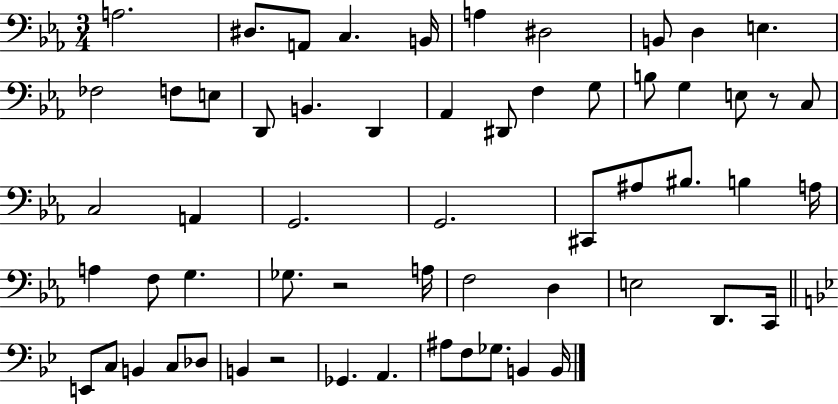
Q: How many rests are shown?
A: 3